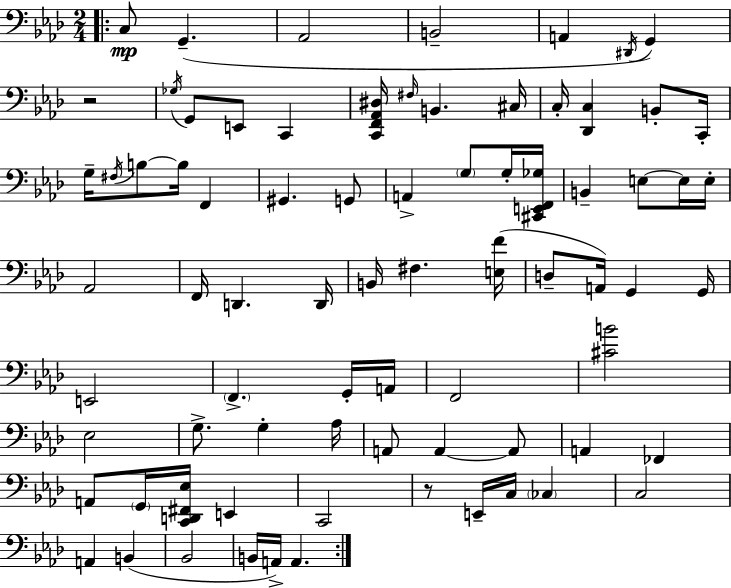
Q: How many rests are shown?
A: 2